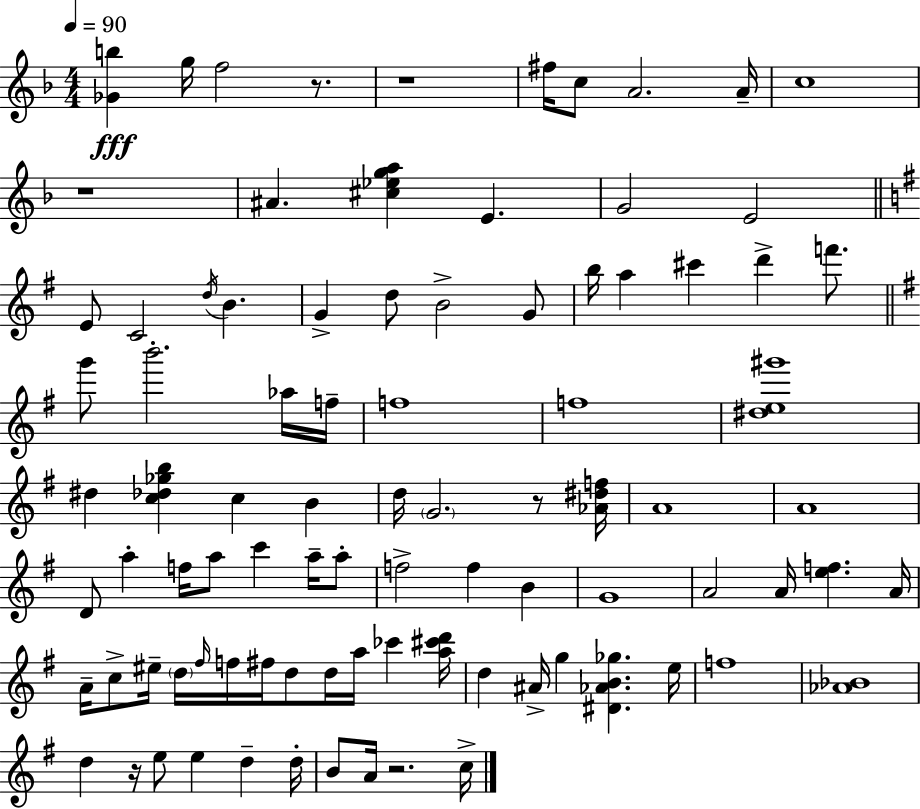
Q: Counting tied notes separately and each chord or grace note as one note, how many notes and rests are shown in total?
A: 90